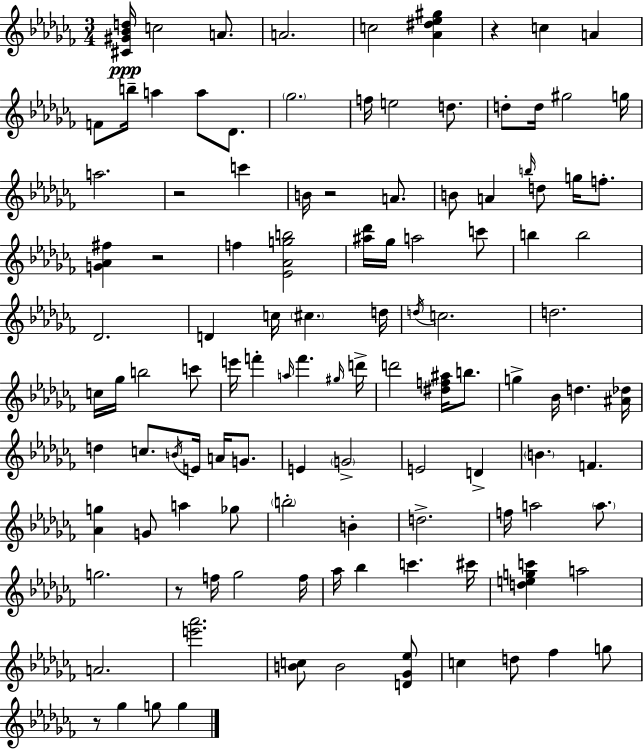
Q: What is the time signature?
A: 3/4